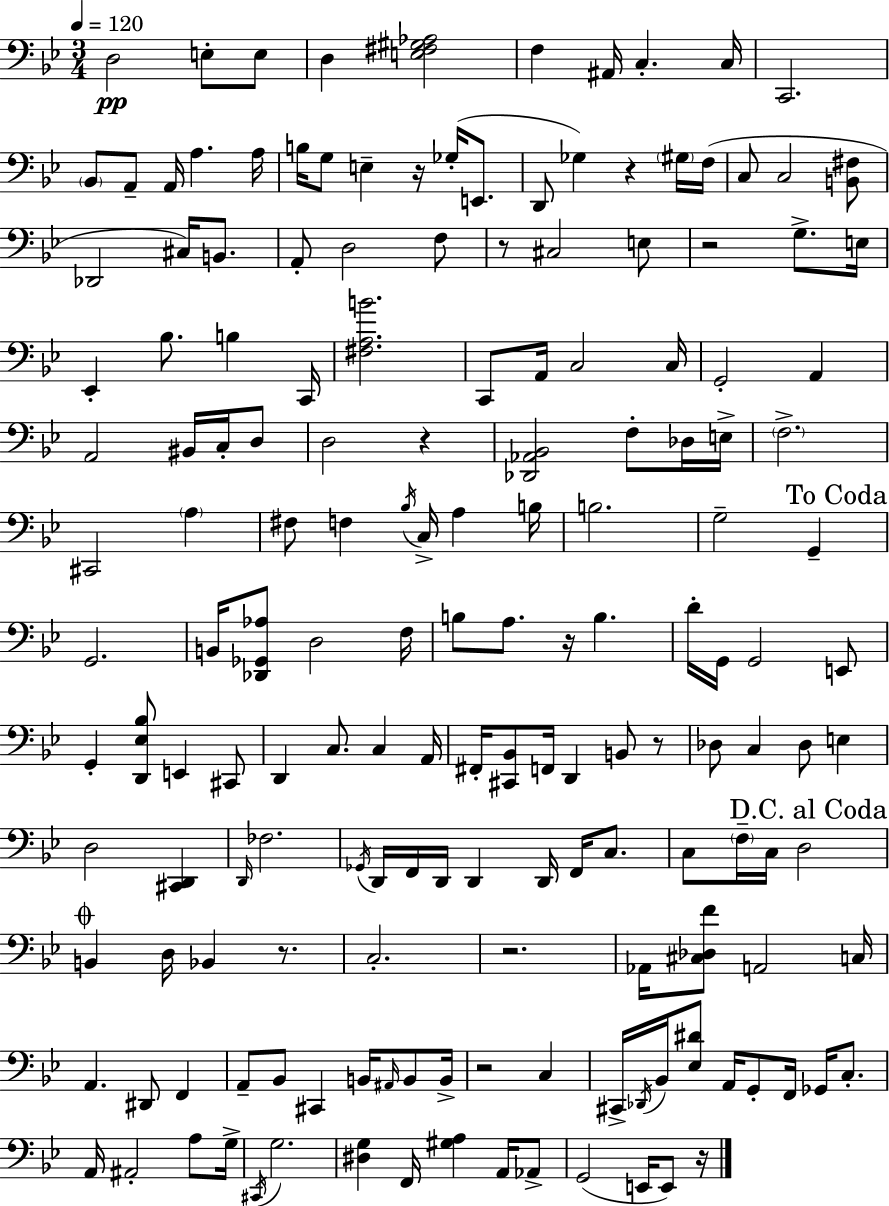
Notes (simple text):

D3/h E3/e E3/e D3/q [E3,F#3,G#3,Ab3]/h F3/q A#2/s C3/q. C3/s C2/h. Bb2/e A2/e A2/s A3/q. A3/s B3/s G3/e E3/q R/s Gb3/s E2/e. D2/e Gb3/q R/q G#3/s F3/s C3/e C3/h [B2,F#3]/e Db2/h C#3/s B2/e. A2/e D3/h F3/e R/e C#3/h E3/e R/h G3/e. E3/s Eb2/q Bb3/e. B3/q C2/s [F#3,A3,B4]/h. C2/e A2/s C3/h C3/s G2/h A2/q A2/h B#2/s C3/s D3/e D3/h R/q [Db2,Ab2,Bb2]/h F3/e Db3/s E3/s F3/h. C#2/h A3/q F#3/e F3/q {Bb3/s} C3/s A3/q B3/s B3/h. G3/h G2/q G2/h. B2/s [Db2,Gb2,Ab3]/e D3/h F3/s B3/e A3/e. R/s B3/q. D4/s G2/s G2/h E2/e G2/q [D2,Eb3,Bb3]/e E2/q C#2/e D2/q C3/e. C3/q A2/s F#2/s [C#2,Bb2]/e F2/s D2/q B2/e R/e Db3/e C3/q Db3/e E3/q D3/h [C#2,D2]/q {D2/s} Fb3/h. {Gb2/s} D2/s F2/s D2/s D2/q D2/s F2/s C3/e. C3/e F3/s C3/s D3/h B2/q D3/s Bb2/q R/e. C3/h. R/h. Ab2/s [C#3,Db3,F4]/e A2/h C3/s A2/q. D#2/e F2/q A2/e Bb2/e C#2/q B2/s {A#2/s} B2/e B2/s R/h C3/q C#2/s {Db2/s} Bb2/s [Eb3,D#4]/e A2/s G2/e F2/s Gb2/s C3/e. A2/s A#2/h A3/e G3/s {C#2/s} G3/h. [D#3,G3]/q F2/s [G#3,A3]/q A2/s Ab2/e G2/h E2/s E2/e R/s